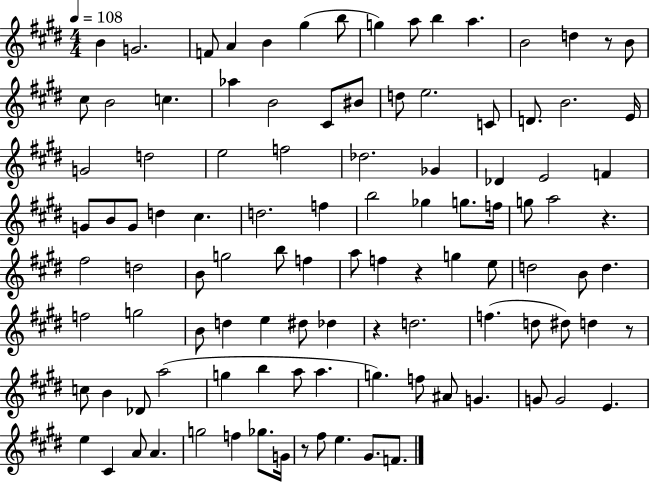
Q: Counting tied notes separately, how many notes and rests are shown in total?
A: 107